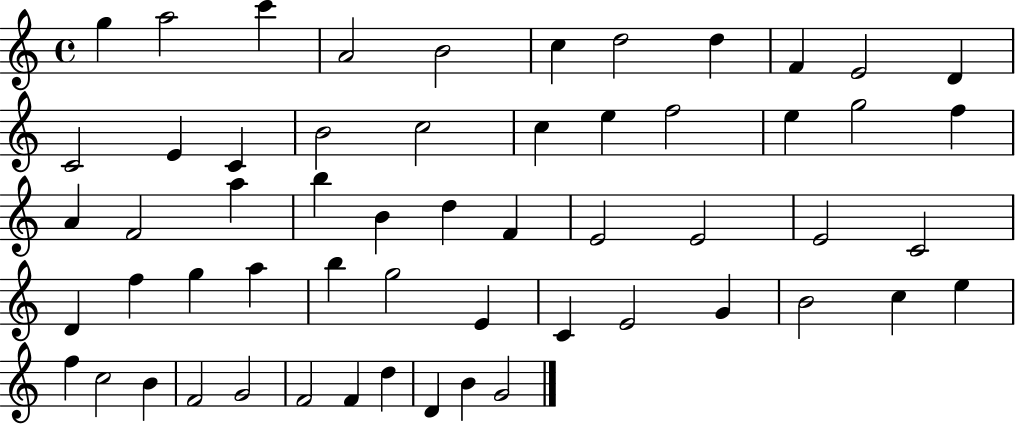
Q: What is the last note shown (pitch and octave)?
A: G4